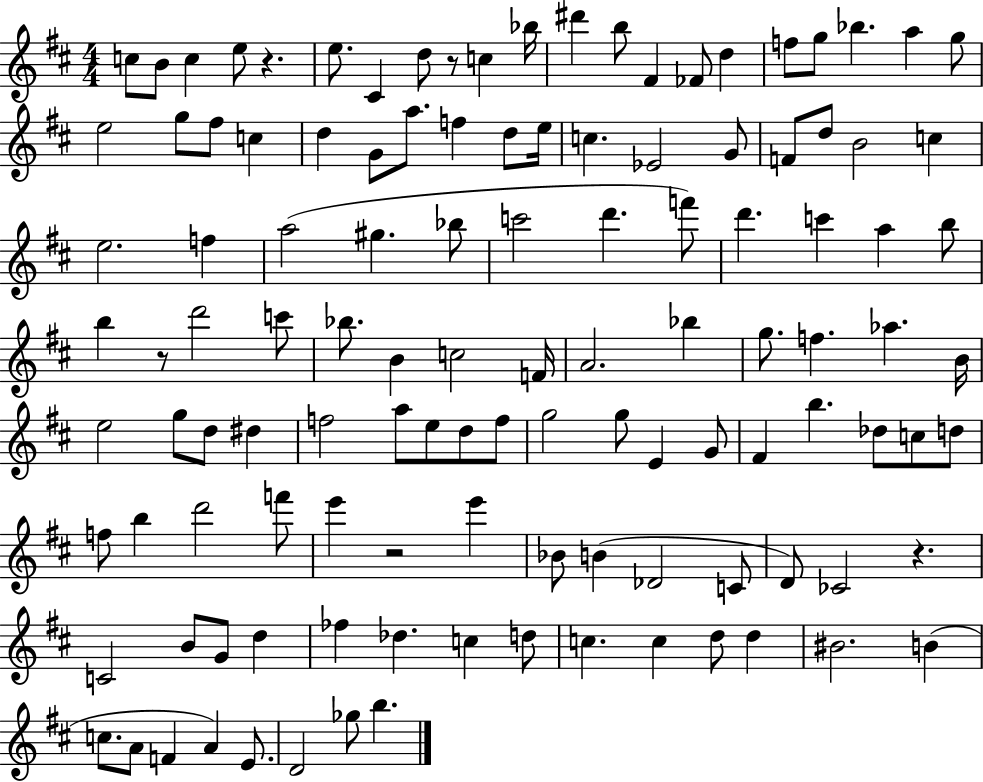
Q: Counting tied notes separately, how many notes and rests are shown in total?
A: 118